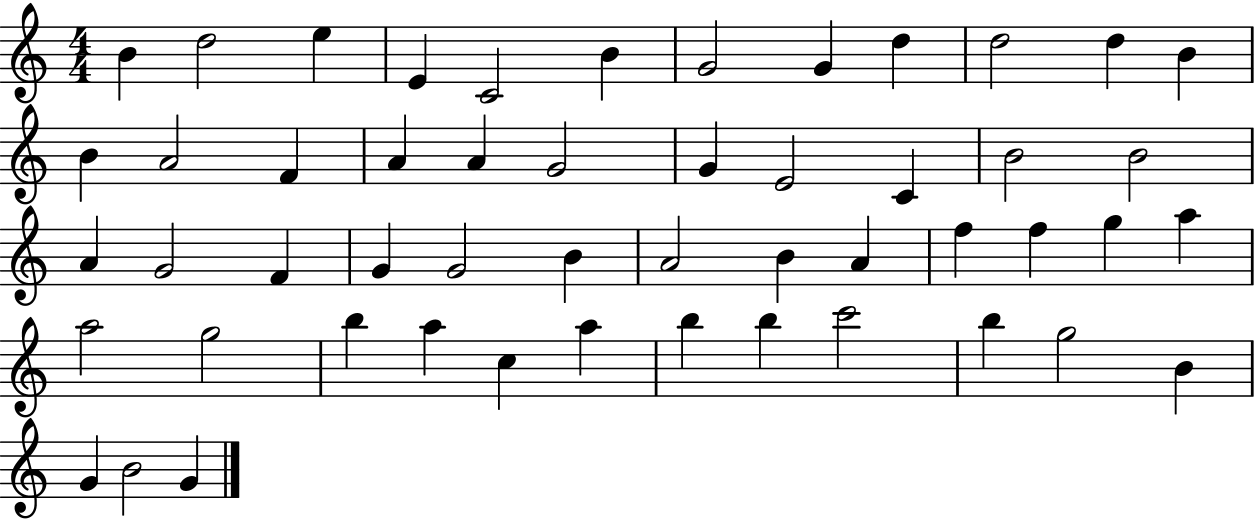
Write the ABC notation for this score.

X:1
T:
M:4/4
L:1/8
K:C
B2 d4 e2 | E2 C4 B2 | G4 G2 d2 | d4 d2 B2 |
B2 A4 F2 | A2 A2 G4 | G2 E4 C2 | B4 B4 |
A2 G4 F2 | G2 G4 B2 | A4 B2 A2 | f2 f2 g2 a2 |
a4 g4 | b2 a2 c2 a2 | b2 b2 c'4 | b2 g4 B2 |
G2 B4 G2 |]